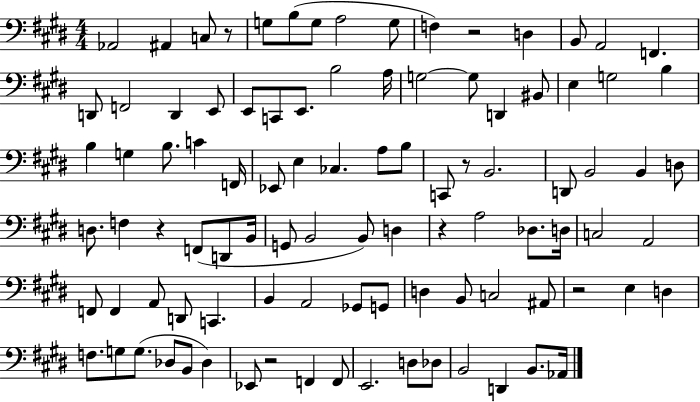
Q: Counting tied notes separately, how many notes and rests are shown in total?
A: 97